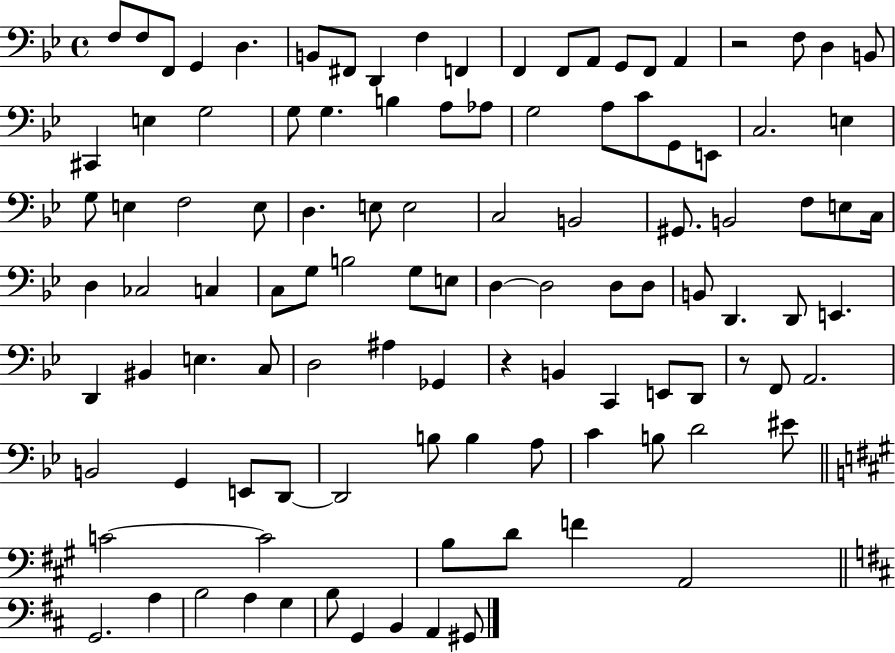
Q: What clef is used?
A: bass